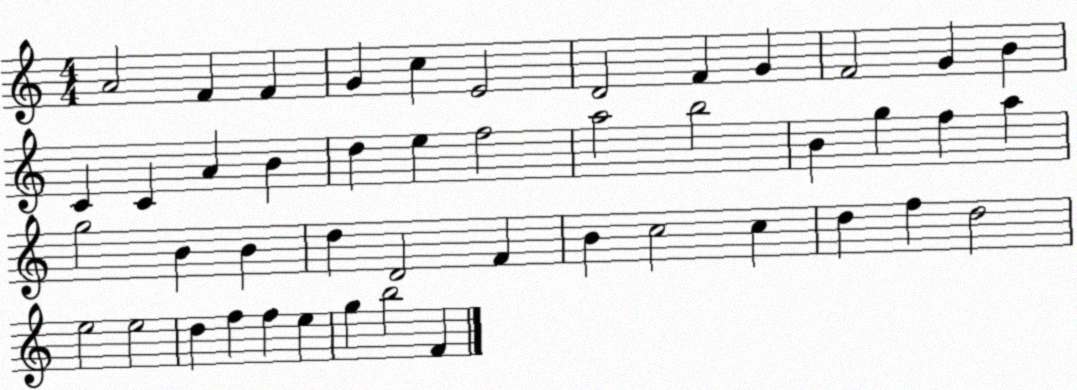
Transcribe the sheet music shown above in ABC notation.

X:1
T:
M:4/4
L:1/8
K:C
A4 F2 F2 | G2 c2 E4 | D4 F2 G2 | F4 G2 B2 |
C2 C2 A2 B2 | d2 e2 f4 | a4 b4 | B2 g2 f2 a2 |
g4 B2 B2 | d2 D4 F2 | B2 c4 c2 | d2 f2 d4 |
e4 e4 | d2 f2 f2 e2 | g2 b4 F2 |]